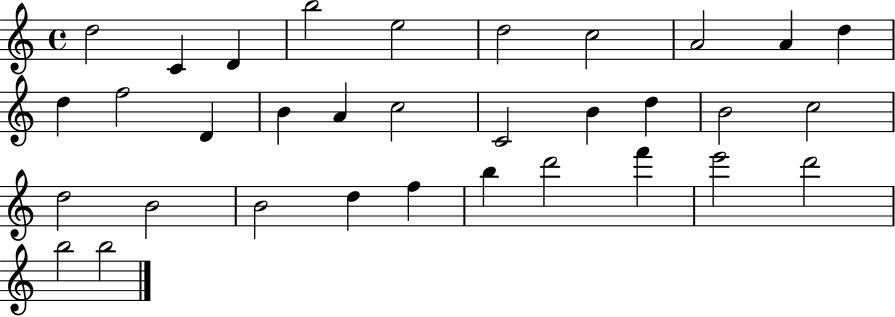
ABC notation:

X:1
T:
M:C
L:1/8
K:C
d4 C2 D2 | b4 e4 | d4 c4 | A4 A2 d2 |
d2 f4 D2 | B2 A2 c4 | C4 B2 d2 | B4 c4 |
d4 B4 | B4 d2 f2 | b2 d'4 f'2 | e'4 d'4 |
b4 b4 |]